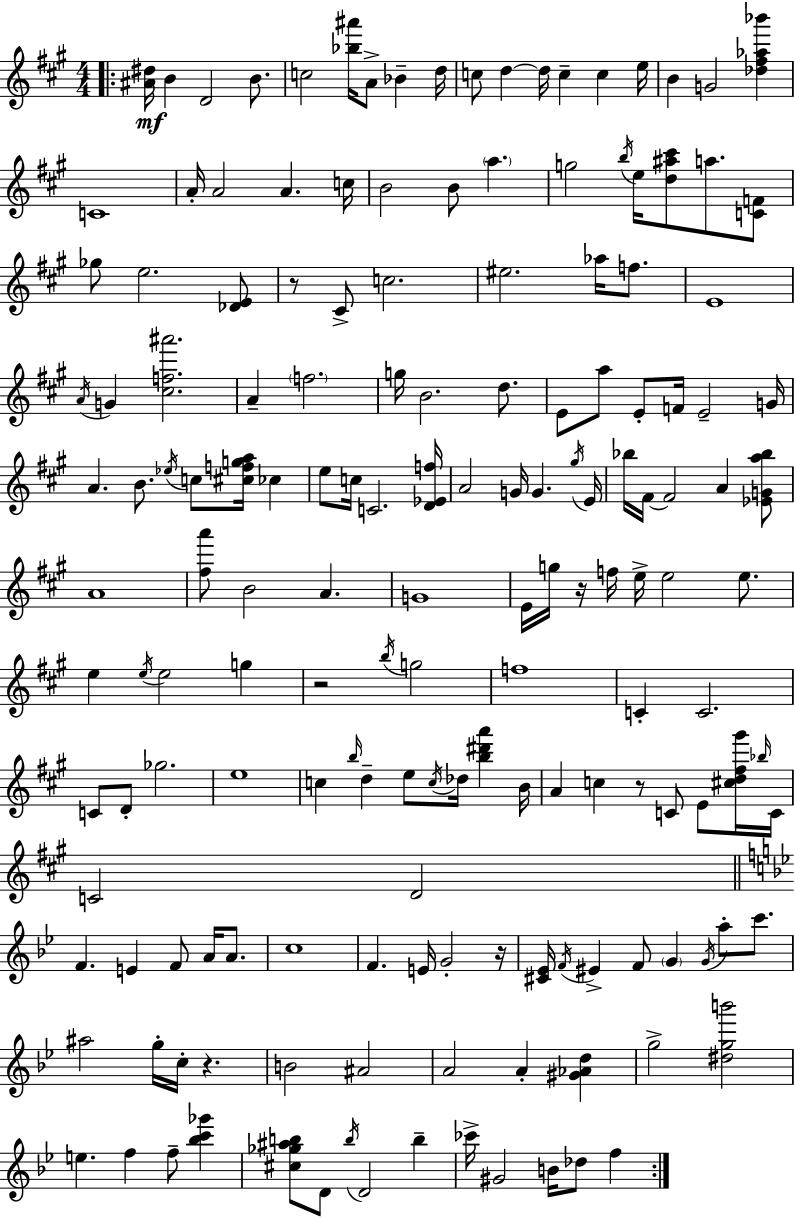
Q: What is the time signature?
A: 4/4